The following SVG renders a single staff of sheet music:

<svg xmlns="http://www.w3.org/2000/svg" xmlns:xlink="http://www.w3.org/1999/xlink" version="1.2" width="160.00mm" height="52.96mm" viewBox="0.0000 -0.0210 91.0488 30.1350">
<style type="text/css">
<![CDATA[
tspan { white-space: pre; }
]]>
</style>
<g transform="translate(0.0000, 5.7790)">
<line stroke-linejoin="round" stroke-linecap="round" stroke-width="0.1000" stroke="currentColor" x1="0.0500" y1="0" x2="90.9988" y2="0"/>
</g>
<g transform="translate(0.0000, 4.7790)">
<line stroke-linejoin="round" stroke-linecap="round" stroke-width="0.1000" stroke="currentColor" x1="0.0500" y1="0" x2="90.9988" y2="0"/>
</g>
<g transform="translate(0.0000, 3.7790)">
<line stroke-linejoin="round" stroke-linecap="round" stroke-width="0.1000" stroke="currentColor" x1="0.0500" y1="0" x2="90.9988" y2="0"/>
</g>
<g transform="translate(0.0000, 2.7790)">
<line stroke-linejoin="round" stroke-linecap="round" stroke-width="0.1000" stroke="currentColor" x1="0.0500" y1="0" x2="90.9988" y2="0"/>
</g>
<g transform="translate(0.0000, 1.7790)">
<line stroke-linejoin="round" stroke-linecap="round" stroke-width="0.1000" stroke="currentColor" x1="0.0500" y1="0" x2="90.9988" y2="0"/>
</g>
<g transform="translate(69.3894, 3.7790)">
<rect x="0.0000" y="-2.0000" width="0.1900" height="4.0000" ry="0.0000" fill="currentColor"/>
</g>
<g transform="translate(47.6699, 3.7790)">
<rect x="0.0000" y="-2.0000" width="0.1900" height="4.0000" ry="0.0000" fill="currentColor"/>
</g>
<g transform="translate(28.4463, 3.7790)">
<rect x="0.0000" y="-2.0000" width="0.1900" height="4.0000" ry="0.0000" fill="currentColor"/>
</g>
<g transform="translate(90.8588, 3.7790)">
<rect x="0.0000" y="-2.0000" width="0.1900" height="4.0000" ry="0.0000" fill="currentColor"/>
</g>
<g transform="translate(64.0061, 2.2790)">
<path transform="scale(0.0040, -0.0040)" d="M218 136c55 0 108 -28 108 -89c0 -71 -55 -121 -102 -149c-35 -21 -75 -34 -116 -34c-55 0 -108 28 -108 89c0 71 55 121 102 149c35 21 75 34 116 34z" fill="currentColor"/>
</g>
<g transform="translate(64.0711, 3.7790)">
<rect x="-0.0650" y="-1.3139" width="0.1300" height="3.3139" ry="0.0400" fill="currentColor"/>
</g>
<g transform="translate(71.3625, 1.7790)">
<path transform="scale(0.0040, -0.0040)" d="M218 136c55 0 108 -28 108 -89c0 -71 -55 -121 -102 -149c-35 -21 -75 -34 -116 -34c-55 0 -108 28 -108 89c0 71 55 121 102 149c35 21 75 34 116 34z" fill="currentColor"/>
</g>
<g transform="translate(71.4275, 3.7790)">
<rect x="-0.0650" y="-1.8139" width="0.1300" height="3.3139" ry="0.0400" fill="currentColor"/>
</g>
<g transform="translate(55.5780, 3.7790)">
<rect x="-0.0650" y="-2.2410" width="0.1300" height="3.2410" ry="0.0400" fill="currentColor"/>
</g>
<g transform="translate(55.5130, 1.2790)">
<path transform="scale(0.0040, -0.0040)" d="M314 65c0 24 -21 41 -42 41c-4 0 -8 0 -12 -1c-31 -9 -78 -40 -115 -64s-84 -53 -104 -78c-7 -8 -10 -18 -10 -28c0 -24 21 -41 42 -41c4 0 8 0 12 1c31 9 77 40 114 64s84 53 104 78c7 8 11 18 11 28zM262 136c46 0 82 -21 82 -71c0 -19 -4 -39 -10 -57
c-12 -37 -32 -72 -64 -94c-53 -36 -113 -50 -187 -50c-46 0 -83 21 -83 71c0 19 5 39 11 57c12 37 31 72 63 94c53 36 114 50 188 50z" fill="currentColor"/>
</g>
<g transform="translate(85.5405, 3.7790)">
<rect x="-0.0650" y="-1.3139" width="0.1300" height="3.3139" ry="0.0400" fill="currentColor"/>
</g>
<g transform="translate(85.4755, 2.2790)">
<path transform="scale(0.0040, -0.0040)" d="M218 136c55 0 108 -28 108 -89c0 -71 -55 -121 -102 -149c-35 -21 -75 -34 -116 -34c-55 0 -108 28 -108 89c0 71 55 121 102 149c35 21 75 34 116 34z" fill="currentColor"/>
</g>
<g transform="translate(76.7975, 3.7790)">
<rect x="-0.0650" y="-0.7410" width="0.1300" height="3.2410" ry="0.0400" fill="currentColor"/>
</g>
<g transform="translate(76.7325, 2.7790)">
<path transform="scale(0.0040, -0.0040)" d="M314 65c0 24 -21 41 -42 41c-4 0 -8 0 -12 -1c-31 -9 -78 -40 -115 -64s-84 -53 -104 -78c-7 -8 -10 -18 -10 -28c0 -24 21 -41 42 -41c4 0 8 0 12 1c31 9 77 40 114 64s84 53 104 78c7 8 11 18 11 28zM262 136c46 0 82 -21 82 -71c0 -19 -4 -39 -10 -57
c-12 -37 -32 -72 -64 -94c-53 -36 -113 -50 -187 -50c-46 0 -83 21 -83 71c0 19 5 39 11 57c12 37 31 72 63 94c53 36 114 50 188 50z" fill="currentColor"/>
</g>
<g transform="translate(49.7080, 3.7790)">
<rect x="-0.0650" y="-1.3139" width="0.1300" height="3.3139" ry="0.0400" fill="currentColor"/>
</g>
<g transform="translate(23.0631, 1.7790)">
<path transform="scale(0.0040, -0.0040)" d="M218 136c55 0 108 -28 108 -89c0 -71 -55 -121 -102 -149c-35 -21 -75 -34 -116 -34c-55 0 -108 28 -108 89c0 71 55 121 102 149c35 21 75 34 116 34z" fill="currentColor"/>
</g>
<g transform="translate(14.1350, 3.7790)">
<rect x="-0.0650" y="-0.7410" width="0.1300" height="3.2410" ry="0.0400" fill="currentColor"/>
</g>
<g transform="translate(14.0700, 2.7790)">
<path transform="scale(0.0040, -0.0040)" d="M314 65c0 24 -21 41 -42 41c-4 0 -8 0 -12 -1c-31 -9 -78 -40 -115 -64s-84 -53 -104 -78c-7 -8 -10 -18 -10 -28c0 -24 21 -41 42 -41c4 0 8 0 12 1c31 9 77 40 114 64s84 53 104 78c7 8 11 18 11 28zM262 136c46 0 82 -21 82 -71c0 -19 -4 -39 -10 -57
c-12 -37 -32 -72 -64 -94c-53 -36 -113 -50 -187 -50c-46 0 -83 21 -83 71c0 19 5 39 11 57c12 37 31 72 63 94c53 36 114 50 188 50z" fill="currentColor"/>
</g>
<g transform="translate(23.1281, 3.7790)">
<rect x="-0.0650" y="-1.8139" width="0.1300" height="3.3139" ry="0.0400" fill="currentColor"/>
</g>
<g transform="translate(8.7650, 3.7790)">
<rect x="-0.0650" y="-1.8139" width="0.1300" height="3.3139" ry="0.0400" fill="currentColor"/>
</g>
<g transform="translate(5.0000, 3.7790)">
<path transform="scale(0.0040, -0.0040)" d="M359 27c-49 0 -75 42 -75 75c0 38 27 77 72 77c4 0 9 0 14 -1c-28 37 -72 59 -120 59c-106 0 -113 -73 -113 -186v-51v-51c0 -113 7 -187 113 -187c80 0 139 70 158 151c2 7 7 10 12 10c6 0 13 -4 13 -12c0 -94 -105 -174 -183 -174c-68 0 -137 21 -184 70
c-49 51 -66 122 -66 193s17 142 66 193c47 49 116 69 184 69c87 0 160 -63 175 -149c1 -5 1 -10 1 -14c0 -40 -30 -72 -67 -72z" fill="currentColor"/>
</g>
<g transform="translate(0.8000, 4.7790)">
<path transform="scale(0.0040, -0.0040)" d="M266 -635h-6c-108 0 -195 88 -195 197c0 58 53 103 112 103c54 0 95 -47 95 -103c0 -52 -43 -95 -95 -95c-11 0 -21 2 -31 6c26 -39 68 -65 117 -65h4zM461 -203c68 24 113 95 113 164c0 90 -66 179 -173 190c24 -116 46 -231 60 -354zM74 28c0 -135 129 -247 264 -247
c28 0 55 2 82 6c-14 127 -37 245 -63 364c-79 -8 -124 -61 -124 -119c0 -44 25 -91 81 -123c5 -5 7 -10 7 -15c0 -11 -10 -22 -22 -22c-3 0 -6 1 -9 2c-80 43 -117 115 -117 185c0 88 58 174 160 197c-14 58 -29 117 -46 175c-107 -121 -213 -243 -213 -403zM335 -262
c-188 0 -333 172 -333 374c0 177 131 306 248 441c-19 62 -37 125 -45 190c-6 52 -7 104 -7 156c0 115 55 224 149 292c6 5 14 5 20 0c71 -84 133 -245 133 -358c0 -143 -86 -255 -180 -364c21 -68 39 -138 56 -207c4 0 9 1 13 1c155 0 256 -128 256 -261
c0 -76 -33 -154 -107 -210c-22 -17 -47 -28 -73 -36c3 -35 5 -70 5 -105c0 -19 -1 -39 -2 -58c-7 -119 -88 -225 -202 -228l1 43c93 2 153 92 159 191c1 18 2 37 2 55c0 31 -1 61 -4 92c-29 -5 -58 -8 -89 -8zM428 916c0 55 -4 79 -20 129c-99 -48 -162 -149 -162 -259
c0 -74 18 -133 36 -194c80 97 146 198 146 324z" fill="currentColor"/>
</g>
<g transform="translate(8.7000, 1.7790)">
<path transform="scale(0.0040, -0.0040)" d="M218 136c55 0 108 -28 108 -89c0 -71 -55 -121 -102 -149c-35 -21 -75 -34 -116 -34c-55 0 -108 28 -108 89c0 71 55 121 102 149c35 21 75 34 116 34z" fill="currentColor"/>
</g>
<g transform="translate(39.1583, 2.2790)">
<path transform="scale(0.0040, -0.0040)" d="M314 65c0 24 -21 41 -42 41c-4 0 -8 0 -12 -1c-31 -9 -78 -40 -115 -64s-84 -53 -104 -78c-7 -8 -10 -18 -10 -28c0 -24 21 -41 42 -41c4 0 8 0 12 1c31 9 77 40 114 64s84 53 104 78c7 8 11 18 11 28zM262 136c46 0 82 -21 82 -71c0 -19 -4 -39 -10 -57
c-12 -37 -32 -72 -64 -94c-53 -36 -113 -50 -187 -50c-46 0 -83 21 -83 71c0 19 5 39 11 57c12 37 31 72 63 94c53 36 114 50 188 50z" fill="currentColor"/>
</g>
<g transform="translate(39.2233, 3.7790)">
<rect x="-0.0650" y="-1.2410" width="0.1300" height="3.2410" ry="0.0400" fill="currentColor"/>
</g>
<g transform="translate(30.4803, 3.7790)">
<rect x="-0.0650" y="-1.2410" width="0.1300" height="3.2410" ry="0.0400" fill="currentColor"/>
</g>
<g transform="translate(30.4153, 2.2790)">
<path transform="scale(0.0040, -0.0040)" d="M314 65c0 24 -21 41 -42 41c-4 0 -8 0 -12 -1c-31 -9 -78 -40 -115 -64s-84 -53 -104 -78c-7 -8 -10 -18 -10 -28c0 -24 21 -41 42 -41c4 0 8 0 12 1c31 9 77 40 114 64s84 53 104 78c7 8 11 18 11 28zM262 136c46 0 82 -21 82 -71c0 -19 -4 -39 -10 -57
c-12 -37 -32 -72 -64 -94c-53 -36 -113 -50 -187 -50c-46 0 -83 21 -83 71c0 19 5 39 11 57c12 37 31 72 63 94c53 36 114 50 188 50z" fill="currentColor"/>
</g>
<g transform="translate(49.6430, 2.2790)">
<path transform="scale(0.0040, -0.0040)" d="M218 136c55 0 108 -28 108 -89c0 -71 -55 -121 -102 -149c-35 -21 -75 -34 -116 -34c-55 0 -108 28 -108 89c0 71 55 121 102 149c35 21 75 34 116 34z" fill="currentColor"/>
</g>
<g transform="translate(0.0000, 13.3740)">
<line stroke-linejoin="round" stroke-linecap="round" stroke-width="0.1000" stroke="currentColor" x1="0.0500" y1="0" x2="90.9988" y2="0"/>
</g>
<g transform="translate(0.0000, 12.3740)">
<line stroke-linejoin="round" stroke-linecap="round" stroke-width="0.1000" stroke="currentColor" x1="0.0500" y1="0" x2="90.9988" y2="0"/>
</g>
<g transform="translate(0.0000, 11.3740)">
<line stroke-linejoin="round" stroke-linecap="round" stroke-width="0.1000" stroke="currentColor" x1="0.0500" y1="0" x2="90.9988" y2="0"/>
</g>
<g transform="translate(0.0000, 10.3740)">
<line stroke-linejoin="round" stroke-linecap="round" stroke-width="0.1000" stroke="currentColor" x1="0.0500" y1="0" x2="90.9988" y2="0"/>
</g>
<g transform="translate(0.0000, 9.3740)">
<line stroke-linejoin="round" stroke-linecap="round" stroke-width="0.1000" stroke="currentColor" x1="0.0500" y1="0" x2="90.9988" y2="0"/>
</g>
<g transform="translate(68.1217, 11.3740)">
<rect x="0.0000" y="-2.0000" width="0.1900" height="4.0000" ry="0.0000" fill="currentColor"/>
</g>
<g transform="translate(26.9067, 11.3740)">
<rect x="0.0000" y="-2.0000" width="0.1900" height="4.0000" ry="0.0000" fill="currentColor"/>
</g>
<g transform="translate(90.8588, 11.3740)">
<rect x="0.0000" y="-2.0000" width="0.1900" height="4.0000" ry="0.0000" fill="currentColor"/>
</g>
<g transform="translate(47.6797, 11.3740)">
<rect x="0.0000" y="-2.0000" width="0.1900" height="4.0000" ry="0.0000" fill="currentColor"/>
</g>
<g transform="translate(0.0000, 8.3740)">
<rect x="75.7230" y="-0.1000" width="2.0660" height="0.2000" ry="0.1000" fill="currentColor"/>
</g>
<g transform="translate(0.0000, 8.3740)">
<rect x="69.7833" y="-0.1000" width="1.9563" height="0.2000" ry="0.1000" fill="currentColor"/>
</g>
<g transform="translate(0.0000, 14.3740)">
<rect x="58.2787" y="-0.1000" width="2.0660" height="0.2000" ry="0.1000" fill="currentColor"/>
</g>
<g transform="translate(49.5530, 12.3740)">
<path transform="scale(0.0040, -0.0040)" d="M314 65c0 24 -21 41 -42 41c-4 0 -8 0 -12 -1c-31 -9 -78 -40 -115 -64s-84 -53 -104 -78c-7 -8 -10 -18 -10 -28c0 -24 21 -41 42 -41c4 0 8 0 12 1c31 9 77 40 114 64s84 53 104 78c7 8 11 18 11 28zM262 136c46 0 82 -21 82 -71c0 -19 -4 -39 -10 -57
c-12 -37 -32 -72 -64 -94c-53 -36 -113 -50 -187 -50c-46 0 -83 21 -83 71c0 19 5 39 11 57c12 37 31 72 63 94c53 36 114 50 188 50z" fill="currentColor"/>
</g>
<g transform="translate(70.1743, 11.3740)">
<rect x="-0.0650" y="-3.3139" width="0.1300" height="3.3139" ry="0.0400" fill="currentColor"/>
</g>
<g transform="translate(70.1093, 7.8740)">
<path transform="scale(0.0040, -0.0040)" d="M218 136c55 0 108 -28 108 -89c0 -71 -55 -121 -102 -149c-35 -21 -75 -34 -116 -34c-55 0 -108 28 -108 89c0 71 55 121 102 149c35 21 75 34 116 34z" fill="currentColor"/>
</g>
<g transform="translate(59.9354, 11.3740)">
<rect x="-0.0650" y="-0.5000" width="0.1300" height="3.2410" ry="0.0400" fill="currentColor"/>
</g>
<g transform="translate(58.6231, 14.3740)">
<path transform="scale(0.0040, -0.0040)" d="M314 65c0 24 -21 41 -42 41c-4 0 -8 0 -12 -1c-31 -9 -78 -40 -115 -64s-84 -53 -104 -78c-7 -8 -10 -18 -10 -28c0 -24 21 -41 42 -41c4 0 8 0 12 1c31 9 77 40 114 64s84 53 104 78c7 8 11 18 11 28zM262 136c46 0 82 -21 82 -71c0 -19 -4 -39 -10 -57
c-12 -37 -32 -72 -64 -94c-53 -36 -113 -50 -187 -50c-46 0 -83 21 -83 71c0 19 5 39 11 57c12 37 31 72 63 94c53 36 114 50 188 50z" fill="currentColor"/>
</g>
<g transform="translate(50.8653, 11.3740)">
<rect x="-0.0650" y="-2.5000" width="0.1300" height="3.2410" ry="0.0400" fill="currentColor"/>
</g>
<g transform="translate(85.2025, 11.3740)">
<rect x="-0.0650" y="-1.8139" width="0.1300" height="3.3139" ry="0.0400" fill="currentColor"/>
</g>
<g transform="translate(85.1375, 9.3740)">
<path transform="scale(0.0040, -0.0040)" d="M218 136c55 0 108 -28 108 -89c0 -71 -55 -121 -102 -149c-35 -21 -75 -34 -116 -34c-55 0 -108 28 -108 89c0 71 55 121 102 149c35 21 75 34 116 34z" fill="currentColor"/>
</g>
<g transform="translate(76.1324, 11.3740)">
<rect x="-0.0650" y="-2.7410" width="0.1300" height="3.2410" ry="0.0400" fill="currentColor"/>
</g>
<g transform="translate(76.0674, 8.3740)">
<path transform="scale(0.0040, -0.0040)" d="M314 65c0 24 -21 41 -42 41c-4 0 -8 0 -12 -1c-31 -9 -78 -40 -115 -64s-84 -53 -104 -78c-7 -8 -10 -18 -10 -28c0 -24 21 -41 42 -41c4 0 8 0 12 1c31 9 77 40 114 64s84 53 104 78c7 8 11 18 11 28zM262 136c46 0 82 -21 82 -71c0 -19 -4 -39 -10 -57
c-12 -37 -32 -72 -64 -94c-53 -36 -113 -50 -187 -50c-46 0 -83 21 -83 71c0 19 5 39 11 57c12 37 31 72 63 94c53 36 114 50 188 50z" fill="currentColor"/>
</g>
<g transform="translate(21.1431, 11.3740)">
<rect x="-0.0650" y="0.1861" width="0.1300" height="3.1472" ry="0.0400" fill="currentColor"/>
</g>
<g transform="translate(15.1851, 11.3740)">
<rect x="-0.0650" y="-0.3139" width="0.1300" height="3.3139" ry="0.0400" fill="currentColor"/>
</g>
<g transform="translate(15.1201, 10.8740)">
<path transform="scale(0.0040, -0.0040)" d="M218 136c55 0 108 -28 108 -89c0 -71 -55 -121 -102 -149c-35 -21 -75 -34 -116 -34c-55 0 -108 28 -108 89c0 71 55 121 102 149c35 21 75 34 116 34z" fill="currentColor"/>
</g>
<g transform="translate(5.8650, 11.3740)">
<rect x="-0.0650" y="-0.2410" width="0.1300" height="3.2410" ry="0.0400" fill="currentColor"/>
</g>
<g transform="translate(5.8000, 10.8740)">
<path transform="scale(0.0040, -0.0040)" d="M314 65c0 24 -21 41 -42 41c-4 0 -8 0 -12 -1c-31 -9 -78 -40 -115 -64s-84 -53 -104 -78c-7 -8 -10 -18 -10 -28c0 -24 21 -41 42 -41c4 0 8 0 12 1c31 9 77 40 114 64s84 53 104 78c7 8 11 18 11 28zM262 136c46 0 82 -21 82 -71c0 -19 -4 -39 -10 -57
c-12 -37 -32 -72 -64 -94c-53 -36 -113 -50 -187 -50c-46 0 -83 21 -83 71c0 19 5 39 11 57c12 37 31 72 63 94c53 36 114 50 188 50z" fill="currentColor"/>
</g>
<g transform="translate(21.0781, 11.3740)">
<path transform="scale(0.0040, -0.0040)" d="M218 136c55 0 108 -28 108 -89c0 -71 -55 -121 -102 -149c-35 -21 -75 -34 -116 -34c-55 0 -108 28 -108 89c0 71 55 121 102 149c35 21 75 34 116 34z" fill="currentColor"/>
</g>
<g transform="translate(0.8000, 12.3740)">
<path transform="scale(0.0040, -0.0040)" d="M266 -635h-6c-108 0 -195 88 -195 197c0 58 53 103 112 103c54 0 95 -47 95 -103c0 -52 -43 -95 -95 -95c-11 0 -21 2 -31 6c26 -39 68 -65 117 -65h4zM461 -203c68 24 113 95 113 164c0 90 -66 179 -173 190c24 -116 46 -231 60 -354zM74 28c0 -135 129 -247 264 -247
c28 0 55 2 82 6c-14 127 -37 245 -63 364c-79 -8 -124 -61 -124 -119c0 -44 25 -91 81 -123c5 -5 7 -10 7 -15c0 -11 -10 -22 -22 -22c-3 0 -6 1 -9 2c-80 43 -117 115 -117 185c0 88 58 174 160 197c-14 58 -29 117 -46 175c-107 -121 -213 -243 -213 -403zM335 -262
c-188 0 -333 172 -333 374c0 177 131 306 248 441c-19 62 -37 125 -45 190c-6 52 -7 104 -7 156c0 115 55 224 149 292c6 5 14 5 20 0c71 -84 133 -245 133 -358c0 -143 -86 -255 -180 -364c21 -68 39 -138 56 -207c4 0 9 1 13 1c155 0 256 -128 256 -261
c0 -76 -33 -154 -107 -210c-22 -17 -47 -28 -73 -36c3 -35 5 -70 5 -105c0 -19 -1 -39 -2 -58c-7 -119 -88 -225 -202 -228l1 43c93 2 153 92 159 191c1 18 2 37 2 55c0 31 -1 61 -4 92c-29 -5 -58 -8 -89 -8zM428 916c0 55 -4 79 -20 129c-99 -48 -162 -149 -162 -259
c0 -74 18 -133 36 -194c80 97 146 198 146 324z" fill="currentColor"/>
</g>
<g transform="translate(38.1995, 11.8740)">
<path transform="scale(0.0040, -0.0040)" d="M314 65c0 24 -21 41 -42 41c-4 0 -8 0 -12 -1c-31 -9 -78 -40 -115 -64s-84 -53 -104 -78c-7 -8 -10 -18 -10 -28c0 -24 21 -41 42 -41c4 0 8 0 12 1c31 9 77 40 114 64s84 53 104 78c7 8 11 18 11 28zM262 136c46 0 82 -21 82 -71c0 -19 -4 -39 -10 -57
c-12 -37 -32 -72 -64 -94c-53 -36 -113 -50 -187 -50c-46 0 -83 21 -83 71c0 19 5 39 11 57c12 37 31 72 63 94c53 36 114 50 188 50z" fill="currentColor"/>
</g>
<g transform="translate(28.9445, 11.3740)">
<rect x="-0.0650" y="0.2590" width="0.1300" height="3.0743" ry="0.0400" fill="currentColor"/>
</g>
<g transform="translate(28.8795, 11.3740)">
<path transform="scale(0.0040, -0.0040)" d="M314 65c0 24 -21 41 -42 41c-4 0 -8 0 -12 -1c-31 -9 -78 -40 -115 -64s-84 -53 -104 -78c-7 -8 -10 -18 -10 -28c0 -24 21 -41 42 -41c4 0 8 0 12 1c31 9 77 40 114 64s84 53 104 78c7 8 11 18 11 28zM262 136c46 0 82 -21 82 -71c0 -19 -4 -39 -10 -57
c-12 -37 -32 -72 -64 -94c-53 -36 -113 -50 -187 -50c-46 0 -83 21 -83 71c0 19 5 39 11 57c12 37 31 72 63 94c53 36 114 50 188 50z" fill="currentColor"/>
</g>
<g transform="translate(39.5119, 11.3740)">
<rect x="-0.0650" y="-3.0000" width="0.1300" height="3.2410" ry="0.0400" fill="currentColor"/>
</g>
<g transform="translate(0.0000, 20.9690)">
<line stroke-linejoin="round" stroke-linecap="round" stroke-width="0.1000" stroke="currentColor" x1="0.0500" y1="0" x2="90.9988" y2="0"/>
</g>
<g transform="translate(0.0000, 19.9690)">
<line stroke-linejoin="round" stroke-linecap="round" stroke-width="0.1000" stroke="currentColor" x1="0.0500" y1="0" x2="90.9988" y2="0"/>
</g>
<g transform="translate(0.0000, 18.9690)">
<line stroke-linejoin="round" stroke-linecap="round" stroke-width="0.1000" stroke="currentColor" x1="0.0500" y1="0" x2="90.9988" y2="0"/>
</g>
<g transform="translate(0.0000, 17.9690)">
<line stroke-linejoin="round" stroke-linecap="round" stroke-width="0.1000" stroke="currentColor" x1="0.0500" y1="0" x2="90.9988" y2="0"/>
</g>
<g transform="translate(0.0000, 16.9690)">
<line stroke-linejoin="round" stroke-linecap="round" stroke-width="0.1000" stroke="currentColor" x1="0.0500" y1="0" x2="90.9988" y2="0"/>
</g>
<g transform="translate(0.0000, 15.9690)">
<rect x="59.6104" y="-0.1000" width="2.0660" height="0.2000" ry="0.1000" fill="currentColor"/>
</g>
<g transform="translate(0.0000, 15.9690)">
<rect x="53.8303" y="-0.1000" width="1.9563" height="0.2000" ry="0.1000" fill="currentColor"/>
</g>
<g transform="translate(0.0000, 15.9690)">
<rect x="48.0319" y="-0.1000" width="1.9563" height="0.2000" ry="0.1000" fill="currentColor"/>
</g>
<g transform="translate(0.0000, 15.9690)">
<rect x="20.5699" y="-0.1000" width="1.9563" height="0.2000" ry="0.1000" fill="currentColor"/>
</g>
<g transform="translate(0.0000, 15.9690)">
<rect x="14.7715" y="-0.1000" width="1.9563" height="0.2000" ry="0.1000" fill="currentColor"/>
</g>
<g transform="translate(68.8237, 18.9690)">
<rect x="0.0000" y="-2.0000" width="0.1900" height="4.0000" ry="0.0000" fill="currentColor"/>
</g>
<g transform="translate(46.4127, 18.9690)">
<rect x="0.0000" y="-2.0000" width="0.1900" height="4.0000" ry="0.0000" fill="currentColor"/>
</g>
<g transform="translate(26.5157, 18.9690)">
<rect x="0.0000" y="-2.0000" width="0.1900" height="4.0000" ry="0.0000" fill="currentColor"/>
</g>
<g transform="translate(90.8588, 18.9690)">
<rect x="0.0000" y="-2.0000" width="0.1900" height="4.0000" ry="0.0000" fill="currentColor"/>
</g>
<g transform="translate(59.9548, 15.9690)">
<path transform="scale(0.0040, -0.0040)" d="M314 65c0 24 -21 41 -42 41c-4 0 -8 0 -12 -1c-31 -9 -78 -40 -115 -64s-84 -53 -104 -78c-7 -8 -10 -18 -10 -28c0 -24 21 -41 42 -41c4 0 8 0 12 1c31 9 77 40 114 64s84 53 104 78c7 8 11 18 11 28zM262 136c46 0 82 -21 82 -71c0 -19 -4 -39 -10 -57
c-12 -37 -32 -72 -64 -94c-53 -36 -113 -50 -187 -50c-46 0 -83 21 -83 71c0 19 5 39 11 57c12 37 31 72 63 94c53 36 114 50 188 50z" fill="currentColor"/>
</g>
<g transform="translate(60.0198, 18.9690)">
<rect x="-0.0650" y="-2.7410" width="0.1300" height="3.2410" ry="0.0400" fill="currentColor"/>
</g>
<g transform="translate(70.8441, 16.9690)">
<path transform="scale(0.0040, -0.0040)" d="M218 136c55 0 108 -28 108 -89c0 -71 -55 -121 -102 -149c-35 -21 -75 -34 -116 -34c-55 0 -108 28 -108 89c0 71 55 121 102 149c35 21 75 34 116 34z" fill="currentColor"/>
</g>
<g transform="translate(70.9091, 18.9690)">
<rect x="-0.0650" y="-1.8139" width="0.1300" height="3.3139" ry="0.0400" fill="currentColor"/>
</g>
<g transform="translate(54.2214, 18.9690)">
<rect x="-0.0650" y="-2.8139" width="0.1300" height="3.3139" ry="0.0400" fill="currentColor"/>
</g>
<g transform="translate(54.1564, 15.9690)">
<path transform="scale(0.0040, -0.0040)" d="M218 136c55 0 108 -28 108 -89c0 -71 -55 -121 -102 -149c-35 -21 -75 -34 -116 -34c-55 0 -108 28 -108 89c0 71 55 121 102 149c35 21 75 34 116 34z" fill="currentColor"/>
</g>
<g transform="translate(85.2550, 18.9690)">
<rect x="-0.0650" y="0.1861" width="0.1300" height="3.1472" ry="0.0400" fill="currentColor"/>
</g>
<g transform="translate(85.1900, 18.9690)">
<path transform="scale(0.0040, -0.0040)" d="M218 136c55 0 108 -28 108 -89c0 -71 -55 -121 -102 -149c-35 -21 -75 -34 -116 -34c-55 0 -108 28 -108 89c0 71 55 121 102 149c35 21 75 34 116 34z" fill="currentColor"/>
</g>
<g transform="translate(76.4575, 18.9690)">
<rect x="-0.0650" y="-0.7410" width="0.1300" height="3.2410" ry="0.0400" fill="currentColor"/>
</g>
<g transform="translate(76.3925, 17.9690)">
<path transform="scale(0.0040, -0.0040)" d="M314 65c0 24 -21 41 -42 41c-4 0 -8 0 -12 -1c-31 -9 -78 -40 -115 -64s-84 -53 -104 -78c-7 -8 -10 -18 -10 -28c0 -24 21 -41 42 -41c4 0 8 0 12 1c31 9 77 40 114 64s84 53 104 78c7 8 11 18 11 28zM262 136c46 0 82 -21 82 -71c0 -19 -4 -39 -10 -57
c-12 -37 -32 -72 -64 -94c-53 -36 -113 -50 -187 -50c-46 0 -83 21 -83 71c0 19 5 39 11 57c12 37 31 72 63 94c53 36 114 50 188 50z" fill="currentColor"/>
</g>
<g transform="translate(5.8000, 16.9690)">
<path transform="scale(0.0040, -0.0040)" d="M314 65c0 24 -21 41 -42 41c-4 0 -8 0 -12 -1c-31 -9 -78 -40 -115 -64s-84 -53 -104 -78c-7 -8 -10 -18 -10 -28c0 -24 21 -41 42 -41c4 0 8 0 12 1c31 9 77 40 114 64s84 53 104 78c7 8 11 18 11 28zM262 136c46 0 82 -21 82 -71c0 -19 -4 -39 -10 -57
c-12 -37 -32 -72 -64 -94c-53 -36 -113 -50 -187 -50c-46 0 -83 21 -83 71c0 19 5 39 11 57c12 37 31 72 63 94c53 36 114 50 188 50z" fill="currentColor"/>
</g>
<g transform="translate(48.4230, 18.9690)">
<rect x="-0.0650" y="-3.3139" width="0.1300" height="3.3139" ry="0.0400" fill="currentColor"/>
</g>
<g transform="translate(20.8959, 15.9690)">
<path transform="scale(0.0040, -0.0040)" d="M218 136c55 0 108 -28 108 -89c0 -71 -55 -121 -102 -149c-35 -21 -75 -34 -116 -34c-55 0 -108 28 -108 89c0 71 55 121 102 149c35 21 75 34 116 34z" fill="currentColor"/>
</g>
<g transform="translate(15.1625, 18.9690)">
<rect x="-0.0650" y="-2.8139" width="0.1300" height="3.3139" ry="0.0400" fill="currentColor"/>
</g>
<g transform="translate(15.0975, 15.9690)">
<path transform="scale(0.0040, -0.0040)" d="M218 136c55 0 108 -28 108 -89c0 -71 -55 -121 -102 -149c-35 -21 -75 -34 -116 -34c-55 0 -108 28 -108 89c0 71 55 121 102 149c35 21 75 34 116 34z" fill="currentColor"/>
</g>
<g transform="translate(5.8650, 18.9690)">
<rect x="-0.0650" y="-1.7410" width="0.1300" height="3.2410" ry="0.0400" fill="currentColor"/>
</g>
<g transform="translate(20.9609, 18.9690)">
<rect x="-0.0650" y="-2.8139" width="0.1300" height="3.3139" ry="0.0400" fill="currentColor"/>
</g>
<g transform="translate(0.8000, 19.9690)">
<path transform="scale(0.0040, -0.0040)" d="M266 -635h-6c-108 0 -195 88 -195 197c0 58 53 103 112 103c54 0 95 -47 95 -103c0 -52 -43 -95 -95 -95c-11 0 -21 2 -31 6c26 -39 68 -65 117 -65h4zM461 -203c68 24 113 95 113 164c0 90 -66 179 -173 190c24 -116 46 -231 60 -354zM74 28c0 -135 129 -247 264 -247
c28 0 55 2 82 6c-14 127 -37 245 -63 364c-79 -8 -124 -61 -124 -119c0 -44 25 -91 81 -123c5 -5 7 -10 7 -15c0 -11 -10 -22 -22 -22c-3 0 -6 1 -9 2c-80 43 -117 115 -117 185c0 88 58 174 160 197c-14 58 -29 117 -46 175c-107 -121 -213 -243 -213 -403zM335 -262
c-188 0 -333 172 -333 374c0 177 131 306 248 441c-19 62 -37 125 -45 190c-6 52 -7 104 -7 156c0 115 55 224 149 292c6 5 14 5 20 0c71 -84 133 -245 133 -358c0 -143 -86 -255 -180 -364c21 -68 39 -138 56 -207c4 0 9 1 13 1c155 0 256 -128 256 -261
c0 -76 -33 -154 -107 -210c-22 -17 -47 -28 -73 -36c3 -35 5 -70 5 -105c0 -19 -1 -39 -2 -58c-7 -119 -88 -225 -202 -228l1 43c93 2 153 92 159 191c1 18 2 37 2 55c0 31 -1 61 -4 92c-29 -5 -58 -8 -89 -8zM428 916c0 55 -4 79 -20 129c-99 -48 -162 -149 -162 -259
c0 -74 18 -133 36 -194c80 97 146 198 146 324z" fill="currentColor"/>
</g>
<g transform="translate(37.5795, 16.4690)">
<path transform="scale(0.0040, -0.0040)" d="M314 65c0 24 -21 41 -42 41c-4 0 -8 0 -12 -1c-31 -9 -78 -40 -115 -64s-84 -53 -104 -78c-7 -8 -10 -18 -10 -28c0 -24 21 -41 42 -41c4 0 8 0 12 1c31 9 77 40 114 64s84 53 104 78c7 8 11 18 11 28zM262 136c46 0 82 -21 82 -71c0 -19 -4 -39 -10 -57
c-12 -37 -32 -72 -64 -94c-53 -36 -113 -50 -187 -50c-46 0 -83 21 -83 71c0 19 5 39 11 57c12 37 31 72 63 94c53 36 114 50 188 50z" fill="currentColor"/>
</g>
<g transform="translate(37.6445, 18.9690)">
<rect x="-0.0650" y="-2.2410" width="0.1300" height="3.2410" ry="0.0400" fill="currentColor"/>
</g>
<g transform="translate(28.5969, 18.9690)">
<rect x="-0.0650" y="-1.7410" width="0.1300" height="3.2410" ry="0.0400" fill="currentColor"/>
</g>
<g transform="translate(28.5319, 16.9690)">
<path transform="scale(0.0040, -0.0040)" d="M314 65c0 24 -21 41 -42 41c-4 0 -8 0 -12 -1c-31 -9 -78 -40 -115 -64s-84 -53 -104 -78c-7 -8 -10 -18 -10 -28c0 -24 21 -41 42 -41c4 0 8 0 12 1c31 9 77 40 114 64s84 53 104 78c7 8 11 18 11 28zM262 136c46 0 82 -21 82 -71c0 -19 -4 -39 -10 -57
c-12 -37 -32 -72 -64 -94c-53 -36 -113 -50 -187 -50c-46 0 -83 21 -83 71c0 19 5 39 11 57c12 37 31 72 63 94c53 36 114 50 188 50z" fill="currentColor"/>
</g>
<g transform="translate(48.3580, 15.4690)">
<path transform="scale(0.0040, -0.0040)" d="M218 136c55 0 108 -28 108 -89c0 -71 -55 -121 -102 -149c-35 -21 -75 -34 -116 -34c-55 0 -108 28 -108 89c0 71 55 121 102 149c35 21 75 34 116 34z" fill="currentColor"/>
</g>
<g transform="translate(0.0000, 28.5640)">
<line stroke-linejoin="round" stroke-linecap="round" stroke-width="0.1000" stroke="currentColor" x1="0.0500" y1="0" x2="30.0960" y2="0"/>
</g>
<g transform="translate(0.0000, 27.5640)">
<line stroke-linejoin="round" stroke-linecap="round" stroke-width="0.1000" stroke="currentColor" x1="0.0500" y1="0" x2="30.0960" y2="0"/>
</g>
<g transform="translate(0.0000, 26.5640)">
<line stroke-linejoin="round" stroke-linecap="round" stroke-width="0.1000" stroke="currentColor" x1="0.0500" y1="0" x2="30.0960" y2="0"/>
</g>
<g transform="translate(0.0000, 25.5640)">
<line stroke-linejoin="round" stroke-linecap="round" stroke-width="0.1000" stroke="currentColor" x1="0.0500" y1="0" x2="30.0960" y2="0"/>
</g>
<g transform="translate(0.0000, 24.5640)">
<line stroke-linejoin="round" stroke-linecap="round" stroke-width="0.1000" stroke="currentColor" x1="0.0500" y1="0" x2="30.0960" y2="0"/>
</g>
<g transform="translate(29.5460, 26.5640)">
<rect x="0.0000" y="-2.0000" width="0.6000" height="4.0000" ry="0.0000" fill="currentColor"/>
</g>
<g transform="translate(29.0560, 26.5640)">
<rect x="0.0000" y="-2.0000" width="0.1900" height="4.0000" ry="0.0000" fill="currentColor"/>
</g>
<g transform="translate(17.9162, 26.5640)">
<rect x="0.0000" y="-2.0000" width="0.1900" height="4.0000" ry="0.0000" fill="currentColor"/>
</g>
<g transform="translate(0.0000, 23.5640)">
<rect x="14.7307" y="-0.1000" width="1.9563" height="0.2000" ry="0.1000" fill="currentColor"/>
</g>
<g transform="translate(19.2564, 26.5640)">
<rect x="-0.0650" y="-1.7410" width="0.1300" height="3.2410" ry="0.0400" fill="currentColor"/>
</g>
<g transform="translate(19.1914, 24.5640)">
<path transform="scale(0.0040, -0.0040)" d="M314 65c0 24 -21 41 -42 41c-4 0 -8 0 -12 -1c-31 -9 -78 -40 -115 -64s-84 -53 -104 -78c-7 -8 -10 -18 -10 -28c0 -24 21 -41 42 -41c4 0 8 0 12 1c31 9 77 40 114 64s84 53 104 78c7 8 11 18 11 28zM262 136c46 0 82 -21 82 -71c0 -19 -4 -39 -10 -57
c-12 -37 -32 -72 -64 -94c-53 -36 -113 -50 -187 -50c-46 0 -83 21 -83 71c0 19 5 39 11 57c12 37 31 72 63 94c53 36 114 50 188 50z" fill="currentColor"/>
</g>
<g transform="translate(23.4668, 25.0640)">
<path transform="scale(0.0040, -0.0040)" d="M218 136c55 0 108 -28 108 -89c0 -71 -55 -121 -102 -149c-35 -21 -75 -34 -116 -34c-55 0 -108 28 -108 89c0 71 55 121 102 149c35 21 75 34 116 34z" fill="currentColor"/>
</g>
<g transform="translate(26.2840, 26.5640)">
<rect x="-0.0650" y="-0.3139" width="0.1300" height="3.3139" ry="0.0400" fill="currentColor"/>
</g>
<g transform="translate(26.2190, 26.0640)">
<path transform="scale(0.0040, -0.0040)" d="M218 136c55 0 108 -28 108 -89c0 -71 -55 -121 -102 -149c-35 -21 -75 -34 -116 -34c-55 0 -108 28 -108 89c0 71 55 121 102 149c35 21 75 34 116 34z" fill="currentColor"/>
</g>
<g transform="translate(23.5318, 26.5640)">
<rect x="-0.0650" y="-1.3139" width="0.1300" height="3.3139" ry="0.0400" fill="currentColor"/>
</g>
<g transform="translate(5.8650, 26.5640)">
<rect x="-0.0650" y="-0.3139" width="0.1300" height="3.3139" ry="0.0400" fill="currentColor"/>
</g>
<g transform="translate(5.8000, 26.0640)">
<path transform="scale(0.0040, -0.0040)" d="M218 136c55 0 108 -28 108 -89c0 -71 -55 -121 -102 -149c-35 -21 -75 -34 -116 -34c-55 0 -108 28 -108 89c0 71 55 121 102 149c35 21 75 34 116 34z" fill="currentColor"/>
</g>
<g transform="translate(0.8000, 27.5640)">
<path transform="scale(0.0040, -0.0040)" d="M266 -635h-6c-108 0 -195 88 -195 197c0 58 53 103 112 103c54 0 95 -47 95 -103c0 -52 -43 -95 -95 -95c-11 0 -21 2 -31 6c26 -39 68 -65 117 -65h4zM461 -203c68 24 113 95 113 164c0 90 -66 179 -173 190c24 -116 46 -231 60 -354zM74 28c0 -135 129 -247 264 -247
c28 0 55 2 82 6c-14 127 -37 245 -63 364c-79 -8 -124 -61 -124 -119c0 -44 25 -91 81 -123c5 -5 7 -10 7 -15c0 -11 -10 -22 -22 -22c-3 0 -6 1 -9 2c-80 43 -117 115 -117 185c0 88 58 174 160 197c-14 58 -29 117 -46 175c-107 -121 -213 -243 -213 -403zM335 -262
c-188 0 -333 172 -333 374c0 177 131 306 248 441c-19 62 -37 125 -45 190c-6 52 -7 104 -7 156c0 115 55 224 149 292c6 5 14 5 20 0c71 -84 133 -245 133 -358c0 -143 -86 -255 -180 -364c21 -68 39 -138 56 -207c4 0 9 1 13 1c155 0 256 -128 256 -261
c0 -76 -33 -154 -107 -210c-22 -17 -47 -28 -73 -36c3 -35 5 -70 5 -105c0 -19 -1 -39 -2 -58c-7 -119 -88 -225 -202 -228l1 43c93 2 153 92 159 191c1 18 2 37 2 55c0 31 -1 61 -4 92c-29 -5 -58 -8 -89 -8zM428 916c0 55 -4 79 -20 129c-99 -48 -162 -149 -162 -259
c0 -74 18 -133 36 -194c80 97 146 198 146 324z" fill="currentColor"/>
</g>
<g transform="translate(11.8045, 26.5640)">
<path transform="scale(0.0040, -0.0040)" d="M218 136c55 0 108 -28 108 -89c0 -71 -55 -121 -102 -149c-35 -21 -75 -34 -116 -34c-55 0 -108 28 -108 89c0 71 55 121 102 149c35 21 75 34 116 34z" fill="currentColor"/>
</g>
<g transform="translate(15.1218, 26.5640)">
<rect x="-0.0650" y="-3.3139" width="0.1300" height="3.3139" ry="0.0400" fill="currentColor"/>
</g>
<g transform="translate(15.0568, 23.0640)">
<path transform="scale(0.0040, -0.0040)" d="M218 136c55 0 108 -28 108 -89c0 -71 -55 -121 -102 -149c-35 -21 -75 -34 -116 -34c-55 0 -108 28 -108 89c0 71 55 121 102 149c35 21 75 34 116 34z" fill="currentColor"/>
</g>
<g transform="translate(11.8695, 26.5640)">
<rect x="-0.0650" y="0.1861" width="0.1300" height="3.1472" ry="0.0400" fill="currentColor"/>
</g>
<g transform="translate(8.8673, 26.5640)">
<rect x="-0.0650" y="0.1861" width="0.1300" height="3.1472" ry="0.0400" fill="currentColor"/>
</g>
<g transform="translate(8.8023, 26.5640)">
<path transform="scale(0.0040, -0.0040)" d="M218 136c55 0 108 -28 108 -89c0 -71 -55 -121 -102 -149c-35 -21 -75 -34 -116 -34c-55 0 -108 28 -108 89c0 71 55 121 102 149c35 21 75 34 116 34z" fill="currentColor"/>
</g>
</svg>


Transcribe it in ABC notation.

X:1
T:
M:C
L:1/8
K:C
f2 d4 f2 | e4 e4 | e2 g4 e2 | f2 d4 e2 |
c4 c2 B2 | B4 A4 | G4 C4 | b2 a4 f2 |
f4 a2 a2 | f4 g4 | b2 a2 a4 | f2 d4 B2 |
c2 B2 B2 b2 | f4 e2 c2 |]